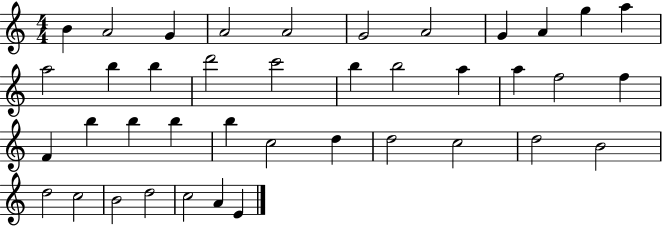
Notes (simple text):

B4/q A4/h G4/q A4/h A4/h G4/h A4/h G4/q A4/q G5/q A5/q A5/h B5/q B5/q D6/h C6/h B5/q B5/h A5/q A5/q F5/h F5/q F4/q B5/q B5/q B5/q B5/q C5/h D5/q D5/h C5/h D5/h B4/h D5/h C5/h B4/h D5/h C5/h A4/q E4/q